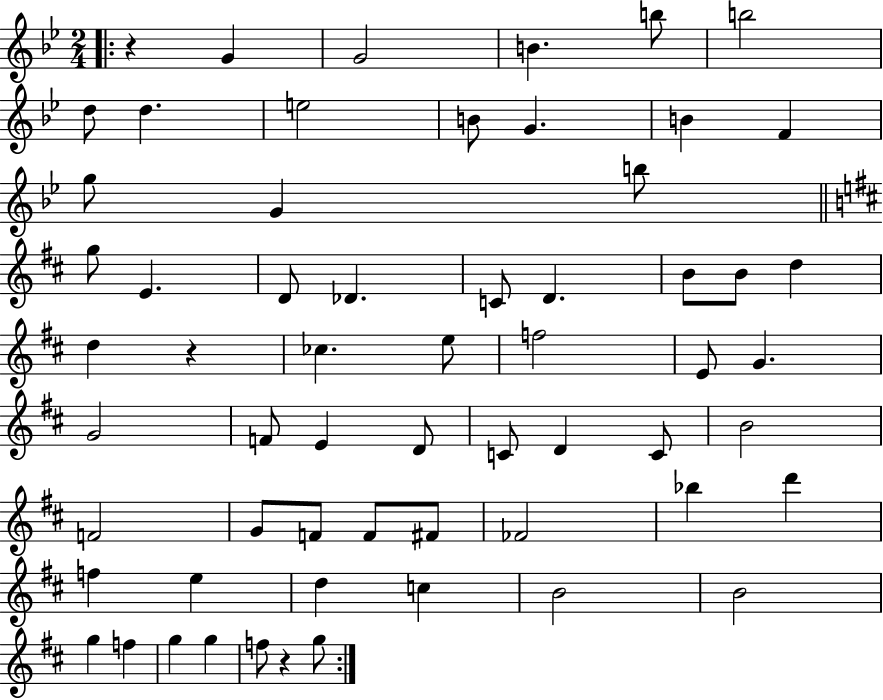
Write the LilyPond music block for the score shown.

{
  \clef treble
  \numericTimeSignature
  \time 2/4
  \key bes \major
  \repeat volta 2 { \bar ".|:" r4 g'4 | g'2 | b'4. b''8 | b''2 | \break d''8 d''4. | e''2 | b'8 g'4. | b'4 f'4 | \break g''8 g'4 b''8 | \bar "||" \break \key b \minor g''8 e'4. | d'8 des'4. | c'8 d'4. | b'8 b'8 d''4 | \break d''4 r4 | ces''4. e''8 | f''2 | e'8 g'4. | \break g'2 | f'8 e'4 d'8 | c'8 d'4 c'8 | b'2 | \break f'2 | g'8 f'8 f'8 fis'8 | fes'2 | bes''4 d'''4 | \break f''4 e''4 | d''4 c''4 | b'2 | b'2 | \break g''4 f''4 | g''4 g''4 | f''8 r4 g''8 | }
}